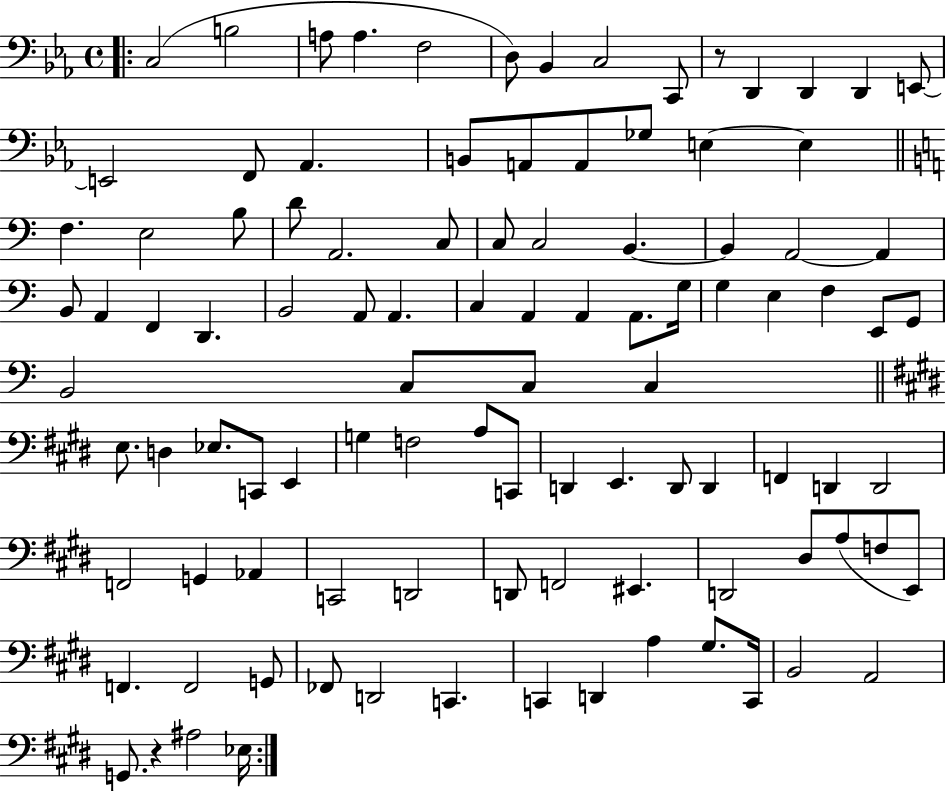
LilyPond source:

{
  \clef bass
  \time 4/4
  \defaultTimeSignature
  \key ees \major
  \repeat volta 2 { \bar ".|:" c2( b2 | a8 a4. f2 | d8) bes,4 c2 c,8 | r8 d,4 d,4 d,4 e,8~ | \break e,2 f,8 aes,4. | b,8 a,8 a,8 ges8 e4~ e4 | \bar "||" \break \key c \major f4. e2 b8 | d'8 a,2. c8 | c8 c2 b,4.~ | b,4 a,2~ a,4 | \break b,8 a,4 f,4 d,4. | b,2 a,8 a,4. | c4 a,4 a,4 a,8. g16 | g4 e4 f4 e,8 g,8 | \break b,2 c8 c8 c4 | \bar "||" \break \key e \major e8. d4 ees8. c,8 e,4 | g4 f2 a8 c,8 | d,4 e,4. d,8 d,4 | f,4 d,4 d,2 | \break f,2 g,4 aes,4 | c,2 d,2 | d,8 f,2 eis,4. | d,2 dis8 a8( f8 e,8) | \break f,4. f,2 g,8 | fes,8 d,2 c,4. | c,4 d,4 a4 gis8. c,16 | b,2 a,2 | \break g,8. r4 ais2 ees16 | }
}